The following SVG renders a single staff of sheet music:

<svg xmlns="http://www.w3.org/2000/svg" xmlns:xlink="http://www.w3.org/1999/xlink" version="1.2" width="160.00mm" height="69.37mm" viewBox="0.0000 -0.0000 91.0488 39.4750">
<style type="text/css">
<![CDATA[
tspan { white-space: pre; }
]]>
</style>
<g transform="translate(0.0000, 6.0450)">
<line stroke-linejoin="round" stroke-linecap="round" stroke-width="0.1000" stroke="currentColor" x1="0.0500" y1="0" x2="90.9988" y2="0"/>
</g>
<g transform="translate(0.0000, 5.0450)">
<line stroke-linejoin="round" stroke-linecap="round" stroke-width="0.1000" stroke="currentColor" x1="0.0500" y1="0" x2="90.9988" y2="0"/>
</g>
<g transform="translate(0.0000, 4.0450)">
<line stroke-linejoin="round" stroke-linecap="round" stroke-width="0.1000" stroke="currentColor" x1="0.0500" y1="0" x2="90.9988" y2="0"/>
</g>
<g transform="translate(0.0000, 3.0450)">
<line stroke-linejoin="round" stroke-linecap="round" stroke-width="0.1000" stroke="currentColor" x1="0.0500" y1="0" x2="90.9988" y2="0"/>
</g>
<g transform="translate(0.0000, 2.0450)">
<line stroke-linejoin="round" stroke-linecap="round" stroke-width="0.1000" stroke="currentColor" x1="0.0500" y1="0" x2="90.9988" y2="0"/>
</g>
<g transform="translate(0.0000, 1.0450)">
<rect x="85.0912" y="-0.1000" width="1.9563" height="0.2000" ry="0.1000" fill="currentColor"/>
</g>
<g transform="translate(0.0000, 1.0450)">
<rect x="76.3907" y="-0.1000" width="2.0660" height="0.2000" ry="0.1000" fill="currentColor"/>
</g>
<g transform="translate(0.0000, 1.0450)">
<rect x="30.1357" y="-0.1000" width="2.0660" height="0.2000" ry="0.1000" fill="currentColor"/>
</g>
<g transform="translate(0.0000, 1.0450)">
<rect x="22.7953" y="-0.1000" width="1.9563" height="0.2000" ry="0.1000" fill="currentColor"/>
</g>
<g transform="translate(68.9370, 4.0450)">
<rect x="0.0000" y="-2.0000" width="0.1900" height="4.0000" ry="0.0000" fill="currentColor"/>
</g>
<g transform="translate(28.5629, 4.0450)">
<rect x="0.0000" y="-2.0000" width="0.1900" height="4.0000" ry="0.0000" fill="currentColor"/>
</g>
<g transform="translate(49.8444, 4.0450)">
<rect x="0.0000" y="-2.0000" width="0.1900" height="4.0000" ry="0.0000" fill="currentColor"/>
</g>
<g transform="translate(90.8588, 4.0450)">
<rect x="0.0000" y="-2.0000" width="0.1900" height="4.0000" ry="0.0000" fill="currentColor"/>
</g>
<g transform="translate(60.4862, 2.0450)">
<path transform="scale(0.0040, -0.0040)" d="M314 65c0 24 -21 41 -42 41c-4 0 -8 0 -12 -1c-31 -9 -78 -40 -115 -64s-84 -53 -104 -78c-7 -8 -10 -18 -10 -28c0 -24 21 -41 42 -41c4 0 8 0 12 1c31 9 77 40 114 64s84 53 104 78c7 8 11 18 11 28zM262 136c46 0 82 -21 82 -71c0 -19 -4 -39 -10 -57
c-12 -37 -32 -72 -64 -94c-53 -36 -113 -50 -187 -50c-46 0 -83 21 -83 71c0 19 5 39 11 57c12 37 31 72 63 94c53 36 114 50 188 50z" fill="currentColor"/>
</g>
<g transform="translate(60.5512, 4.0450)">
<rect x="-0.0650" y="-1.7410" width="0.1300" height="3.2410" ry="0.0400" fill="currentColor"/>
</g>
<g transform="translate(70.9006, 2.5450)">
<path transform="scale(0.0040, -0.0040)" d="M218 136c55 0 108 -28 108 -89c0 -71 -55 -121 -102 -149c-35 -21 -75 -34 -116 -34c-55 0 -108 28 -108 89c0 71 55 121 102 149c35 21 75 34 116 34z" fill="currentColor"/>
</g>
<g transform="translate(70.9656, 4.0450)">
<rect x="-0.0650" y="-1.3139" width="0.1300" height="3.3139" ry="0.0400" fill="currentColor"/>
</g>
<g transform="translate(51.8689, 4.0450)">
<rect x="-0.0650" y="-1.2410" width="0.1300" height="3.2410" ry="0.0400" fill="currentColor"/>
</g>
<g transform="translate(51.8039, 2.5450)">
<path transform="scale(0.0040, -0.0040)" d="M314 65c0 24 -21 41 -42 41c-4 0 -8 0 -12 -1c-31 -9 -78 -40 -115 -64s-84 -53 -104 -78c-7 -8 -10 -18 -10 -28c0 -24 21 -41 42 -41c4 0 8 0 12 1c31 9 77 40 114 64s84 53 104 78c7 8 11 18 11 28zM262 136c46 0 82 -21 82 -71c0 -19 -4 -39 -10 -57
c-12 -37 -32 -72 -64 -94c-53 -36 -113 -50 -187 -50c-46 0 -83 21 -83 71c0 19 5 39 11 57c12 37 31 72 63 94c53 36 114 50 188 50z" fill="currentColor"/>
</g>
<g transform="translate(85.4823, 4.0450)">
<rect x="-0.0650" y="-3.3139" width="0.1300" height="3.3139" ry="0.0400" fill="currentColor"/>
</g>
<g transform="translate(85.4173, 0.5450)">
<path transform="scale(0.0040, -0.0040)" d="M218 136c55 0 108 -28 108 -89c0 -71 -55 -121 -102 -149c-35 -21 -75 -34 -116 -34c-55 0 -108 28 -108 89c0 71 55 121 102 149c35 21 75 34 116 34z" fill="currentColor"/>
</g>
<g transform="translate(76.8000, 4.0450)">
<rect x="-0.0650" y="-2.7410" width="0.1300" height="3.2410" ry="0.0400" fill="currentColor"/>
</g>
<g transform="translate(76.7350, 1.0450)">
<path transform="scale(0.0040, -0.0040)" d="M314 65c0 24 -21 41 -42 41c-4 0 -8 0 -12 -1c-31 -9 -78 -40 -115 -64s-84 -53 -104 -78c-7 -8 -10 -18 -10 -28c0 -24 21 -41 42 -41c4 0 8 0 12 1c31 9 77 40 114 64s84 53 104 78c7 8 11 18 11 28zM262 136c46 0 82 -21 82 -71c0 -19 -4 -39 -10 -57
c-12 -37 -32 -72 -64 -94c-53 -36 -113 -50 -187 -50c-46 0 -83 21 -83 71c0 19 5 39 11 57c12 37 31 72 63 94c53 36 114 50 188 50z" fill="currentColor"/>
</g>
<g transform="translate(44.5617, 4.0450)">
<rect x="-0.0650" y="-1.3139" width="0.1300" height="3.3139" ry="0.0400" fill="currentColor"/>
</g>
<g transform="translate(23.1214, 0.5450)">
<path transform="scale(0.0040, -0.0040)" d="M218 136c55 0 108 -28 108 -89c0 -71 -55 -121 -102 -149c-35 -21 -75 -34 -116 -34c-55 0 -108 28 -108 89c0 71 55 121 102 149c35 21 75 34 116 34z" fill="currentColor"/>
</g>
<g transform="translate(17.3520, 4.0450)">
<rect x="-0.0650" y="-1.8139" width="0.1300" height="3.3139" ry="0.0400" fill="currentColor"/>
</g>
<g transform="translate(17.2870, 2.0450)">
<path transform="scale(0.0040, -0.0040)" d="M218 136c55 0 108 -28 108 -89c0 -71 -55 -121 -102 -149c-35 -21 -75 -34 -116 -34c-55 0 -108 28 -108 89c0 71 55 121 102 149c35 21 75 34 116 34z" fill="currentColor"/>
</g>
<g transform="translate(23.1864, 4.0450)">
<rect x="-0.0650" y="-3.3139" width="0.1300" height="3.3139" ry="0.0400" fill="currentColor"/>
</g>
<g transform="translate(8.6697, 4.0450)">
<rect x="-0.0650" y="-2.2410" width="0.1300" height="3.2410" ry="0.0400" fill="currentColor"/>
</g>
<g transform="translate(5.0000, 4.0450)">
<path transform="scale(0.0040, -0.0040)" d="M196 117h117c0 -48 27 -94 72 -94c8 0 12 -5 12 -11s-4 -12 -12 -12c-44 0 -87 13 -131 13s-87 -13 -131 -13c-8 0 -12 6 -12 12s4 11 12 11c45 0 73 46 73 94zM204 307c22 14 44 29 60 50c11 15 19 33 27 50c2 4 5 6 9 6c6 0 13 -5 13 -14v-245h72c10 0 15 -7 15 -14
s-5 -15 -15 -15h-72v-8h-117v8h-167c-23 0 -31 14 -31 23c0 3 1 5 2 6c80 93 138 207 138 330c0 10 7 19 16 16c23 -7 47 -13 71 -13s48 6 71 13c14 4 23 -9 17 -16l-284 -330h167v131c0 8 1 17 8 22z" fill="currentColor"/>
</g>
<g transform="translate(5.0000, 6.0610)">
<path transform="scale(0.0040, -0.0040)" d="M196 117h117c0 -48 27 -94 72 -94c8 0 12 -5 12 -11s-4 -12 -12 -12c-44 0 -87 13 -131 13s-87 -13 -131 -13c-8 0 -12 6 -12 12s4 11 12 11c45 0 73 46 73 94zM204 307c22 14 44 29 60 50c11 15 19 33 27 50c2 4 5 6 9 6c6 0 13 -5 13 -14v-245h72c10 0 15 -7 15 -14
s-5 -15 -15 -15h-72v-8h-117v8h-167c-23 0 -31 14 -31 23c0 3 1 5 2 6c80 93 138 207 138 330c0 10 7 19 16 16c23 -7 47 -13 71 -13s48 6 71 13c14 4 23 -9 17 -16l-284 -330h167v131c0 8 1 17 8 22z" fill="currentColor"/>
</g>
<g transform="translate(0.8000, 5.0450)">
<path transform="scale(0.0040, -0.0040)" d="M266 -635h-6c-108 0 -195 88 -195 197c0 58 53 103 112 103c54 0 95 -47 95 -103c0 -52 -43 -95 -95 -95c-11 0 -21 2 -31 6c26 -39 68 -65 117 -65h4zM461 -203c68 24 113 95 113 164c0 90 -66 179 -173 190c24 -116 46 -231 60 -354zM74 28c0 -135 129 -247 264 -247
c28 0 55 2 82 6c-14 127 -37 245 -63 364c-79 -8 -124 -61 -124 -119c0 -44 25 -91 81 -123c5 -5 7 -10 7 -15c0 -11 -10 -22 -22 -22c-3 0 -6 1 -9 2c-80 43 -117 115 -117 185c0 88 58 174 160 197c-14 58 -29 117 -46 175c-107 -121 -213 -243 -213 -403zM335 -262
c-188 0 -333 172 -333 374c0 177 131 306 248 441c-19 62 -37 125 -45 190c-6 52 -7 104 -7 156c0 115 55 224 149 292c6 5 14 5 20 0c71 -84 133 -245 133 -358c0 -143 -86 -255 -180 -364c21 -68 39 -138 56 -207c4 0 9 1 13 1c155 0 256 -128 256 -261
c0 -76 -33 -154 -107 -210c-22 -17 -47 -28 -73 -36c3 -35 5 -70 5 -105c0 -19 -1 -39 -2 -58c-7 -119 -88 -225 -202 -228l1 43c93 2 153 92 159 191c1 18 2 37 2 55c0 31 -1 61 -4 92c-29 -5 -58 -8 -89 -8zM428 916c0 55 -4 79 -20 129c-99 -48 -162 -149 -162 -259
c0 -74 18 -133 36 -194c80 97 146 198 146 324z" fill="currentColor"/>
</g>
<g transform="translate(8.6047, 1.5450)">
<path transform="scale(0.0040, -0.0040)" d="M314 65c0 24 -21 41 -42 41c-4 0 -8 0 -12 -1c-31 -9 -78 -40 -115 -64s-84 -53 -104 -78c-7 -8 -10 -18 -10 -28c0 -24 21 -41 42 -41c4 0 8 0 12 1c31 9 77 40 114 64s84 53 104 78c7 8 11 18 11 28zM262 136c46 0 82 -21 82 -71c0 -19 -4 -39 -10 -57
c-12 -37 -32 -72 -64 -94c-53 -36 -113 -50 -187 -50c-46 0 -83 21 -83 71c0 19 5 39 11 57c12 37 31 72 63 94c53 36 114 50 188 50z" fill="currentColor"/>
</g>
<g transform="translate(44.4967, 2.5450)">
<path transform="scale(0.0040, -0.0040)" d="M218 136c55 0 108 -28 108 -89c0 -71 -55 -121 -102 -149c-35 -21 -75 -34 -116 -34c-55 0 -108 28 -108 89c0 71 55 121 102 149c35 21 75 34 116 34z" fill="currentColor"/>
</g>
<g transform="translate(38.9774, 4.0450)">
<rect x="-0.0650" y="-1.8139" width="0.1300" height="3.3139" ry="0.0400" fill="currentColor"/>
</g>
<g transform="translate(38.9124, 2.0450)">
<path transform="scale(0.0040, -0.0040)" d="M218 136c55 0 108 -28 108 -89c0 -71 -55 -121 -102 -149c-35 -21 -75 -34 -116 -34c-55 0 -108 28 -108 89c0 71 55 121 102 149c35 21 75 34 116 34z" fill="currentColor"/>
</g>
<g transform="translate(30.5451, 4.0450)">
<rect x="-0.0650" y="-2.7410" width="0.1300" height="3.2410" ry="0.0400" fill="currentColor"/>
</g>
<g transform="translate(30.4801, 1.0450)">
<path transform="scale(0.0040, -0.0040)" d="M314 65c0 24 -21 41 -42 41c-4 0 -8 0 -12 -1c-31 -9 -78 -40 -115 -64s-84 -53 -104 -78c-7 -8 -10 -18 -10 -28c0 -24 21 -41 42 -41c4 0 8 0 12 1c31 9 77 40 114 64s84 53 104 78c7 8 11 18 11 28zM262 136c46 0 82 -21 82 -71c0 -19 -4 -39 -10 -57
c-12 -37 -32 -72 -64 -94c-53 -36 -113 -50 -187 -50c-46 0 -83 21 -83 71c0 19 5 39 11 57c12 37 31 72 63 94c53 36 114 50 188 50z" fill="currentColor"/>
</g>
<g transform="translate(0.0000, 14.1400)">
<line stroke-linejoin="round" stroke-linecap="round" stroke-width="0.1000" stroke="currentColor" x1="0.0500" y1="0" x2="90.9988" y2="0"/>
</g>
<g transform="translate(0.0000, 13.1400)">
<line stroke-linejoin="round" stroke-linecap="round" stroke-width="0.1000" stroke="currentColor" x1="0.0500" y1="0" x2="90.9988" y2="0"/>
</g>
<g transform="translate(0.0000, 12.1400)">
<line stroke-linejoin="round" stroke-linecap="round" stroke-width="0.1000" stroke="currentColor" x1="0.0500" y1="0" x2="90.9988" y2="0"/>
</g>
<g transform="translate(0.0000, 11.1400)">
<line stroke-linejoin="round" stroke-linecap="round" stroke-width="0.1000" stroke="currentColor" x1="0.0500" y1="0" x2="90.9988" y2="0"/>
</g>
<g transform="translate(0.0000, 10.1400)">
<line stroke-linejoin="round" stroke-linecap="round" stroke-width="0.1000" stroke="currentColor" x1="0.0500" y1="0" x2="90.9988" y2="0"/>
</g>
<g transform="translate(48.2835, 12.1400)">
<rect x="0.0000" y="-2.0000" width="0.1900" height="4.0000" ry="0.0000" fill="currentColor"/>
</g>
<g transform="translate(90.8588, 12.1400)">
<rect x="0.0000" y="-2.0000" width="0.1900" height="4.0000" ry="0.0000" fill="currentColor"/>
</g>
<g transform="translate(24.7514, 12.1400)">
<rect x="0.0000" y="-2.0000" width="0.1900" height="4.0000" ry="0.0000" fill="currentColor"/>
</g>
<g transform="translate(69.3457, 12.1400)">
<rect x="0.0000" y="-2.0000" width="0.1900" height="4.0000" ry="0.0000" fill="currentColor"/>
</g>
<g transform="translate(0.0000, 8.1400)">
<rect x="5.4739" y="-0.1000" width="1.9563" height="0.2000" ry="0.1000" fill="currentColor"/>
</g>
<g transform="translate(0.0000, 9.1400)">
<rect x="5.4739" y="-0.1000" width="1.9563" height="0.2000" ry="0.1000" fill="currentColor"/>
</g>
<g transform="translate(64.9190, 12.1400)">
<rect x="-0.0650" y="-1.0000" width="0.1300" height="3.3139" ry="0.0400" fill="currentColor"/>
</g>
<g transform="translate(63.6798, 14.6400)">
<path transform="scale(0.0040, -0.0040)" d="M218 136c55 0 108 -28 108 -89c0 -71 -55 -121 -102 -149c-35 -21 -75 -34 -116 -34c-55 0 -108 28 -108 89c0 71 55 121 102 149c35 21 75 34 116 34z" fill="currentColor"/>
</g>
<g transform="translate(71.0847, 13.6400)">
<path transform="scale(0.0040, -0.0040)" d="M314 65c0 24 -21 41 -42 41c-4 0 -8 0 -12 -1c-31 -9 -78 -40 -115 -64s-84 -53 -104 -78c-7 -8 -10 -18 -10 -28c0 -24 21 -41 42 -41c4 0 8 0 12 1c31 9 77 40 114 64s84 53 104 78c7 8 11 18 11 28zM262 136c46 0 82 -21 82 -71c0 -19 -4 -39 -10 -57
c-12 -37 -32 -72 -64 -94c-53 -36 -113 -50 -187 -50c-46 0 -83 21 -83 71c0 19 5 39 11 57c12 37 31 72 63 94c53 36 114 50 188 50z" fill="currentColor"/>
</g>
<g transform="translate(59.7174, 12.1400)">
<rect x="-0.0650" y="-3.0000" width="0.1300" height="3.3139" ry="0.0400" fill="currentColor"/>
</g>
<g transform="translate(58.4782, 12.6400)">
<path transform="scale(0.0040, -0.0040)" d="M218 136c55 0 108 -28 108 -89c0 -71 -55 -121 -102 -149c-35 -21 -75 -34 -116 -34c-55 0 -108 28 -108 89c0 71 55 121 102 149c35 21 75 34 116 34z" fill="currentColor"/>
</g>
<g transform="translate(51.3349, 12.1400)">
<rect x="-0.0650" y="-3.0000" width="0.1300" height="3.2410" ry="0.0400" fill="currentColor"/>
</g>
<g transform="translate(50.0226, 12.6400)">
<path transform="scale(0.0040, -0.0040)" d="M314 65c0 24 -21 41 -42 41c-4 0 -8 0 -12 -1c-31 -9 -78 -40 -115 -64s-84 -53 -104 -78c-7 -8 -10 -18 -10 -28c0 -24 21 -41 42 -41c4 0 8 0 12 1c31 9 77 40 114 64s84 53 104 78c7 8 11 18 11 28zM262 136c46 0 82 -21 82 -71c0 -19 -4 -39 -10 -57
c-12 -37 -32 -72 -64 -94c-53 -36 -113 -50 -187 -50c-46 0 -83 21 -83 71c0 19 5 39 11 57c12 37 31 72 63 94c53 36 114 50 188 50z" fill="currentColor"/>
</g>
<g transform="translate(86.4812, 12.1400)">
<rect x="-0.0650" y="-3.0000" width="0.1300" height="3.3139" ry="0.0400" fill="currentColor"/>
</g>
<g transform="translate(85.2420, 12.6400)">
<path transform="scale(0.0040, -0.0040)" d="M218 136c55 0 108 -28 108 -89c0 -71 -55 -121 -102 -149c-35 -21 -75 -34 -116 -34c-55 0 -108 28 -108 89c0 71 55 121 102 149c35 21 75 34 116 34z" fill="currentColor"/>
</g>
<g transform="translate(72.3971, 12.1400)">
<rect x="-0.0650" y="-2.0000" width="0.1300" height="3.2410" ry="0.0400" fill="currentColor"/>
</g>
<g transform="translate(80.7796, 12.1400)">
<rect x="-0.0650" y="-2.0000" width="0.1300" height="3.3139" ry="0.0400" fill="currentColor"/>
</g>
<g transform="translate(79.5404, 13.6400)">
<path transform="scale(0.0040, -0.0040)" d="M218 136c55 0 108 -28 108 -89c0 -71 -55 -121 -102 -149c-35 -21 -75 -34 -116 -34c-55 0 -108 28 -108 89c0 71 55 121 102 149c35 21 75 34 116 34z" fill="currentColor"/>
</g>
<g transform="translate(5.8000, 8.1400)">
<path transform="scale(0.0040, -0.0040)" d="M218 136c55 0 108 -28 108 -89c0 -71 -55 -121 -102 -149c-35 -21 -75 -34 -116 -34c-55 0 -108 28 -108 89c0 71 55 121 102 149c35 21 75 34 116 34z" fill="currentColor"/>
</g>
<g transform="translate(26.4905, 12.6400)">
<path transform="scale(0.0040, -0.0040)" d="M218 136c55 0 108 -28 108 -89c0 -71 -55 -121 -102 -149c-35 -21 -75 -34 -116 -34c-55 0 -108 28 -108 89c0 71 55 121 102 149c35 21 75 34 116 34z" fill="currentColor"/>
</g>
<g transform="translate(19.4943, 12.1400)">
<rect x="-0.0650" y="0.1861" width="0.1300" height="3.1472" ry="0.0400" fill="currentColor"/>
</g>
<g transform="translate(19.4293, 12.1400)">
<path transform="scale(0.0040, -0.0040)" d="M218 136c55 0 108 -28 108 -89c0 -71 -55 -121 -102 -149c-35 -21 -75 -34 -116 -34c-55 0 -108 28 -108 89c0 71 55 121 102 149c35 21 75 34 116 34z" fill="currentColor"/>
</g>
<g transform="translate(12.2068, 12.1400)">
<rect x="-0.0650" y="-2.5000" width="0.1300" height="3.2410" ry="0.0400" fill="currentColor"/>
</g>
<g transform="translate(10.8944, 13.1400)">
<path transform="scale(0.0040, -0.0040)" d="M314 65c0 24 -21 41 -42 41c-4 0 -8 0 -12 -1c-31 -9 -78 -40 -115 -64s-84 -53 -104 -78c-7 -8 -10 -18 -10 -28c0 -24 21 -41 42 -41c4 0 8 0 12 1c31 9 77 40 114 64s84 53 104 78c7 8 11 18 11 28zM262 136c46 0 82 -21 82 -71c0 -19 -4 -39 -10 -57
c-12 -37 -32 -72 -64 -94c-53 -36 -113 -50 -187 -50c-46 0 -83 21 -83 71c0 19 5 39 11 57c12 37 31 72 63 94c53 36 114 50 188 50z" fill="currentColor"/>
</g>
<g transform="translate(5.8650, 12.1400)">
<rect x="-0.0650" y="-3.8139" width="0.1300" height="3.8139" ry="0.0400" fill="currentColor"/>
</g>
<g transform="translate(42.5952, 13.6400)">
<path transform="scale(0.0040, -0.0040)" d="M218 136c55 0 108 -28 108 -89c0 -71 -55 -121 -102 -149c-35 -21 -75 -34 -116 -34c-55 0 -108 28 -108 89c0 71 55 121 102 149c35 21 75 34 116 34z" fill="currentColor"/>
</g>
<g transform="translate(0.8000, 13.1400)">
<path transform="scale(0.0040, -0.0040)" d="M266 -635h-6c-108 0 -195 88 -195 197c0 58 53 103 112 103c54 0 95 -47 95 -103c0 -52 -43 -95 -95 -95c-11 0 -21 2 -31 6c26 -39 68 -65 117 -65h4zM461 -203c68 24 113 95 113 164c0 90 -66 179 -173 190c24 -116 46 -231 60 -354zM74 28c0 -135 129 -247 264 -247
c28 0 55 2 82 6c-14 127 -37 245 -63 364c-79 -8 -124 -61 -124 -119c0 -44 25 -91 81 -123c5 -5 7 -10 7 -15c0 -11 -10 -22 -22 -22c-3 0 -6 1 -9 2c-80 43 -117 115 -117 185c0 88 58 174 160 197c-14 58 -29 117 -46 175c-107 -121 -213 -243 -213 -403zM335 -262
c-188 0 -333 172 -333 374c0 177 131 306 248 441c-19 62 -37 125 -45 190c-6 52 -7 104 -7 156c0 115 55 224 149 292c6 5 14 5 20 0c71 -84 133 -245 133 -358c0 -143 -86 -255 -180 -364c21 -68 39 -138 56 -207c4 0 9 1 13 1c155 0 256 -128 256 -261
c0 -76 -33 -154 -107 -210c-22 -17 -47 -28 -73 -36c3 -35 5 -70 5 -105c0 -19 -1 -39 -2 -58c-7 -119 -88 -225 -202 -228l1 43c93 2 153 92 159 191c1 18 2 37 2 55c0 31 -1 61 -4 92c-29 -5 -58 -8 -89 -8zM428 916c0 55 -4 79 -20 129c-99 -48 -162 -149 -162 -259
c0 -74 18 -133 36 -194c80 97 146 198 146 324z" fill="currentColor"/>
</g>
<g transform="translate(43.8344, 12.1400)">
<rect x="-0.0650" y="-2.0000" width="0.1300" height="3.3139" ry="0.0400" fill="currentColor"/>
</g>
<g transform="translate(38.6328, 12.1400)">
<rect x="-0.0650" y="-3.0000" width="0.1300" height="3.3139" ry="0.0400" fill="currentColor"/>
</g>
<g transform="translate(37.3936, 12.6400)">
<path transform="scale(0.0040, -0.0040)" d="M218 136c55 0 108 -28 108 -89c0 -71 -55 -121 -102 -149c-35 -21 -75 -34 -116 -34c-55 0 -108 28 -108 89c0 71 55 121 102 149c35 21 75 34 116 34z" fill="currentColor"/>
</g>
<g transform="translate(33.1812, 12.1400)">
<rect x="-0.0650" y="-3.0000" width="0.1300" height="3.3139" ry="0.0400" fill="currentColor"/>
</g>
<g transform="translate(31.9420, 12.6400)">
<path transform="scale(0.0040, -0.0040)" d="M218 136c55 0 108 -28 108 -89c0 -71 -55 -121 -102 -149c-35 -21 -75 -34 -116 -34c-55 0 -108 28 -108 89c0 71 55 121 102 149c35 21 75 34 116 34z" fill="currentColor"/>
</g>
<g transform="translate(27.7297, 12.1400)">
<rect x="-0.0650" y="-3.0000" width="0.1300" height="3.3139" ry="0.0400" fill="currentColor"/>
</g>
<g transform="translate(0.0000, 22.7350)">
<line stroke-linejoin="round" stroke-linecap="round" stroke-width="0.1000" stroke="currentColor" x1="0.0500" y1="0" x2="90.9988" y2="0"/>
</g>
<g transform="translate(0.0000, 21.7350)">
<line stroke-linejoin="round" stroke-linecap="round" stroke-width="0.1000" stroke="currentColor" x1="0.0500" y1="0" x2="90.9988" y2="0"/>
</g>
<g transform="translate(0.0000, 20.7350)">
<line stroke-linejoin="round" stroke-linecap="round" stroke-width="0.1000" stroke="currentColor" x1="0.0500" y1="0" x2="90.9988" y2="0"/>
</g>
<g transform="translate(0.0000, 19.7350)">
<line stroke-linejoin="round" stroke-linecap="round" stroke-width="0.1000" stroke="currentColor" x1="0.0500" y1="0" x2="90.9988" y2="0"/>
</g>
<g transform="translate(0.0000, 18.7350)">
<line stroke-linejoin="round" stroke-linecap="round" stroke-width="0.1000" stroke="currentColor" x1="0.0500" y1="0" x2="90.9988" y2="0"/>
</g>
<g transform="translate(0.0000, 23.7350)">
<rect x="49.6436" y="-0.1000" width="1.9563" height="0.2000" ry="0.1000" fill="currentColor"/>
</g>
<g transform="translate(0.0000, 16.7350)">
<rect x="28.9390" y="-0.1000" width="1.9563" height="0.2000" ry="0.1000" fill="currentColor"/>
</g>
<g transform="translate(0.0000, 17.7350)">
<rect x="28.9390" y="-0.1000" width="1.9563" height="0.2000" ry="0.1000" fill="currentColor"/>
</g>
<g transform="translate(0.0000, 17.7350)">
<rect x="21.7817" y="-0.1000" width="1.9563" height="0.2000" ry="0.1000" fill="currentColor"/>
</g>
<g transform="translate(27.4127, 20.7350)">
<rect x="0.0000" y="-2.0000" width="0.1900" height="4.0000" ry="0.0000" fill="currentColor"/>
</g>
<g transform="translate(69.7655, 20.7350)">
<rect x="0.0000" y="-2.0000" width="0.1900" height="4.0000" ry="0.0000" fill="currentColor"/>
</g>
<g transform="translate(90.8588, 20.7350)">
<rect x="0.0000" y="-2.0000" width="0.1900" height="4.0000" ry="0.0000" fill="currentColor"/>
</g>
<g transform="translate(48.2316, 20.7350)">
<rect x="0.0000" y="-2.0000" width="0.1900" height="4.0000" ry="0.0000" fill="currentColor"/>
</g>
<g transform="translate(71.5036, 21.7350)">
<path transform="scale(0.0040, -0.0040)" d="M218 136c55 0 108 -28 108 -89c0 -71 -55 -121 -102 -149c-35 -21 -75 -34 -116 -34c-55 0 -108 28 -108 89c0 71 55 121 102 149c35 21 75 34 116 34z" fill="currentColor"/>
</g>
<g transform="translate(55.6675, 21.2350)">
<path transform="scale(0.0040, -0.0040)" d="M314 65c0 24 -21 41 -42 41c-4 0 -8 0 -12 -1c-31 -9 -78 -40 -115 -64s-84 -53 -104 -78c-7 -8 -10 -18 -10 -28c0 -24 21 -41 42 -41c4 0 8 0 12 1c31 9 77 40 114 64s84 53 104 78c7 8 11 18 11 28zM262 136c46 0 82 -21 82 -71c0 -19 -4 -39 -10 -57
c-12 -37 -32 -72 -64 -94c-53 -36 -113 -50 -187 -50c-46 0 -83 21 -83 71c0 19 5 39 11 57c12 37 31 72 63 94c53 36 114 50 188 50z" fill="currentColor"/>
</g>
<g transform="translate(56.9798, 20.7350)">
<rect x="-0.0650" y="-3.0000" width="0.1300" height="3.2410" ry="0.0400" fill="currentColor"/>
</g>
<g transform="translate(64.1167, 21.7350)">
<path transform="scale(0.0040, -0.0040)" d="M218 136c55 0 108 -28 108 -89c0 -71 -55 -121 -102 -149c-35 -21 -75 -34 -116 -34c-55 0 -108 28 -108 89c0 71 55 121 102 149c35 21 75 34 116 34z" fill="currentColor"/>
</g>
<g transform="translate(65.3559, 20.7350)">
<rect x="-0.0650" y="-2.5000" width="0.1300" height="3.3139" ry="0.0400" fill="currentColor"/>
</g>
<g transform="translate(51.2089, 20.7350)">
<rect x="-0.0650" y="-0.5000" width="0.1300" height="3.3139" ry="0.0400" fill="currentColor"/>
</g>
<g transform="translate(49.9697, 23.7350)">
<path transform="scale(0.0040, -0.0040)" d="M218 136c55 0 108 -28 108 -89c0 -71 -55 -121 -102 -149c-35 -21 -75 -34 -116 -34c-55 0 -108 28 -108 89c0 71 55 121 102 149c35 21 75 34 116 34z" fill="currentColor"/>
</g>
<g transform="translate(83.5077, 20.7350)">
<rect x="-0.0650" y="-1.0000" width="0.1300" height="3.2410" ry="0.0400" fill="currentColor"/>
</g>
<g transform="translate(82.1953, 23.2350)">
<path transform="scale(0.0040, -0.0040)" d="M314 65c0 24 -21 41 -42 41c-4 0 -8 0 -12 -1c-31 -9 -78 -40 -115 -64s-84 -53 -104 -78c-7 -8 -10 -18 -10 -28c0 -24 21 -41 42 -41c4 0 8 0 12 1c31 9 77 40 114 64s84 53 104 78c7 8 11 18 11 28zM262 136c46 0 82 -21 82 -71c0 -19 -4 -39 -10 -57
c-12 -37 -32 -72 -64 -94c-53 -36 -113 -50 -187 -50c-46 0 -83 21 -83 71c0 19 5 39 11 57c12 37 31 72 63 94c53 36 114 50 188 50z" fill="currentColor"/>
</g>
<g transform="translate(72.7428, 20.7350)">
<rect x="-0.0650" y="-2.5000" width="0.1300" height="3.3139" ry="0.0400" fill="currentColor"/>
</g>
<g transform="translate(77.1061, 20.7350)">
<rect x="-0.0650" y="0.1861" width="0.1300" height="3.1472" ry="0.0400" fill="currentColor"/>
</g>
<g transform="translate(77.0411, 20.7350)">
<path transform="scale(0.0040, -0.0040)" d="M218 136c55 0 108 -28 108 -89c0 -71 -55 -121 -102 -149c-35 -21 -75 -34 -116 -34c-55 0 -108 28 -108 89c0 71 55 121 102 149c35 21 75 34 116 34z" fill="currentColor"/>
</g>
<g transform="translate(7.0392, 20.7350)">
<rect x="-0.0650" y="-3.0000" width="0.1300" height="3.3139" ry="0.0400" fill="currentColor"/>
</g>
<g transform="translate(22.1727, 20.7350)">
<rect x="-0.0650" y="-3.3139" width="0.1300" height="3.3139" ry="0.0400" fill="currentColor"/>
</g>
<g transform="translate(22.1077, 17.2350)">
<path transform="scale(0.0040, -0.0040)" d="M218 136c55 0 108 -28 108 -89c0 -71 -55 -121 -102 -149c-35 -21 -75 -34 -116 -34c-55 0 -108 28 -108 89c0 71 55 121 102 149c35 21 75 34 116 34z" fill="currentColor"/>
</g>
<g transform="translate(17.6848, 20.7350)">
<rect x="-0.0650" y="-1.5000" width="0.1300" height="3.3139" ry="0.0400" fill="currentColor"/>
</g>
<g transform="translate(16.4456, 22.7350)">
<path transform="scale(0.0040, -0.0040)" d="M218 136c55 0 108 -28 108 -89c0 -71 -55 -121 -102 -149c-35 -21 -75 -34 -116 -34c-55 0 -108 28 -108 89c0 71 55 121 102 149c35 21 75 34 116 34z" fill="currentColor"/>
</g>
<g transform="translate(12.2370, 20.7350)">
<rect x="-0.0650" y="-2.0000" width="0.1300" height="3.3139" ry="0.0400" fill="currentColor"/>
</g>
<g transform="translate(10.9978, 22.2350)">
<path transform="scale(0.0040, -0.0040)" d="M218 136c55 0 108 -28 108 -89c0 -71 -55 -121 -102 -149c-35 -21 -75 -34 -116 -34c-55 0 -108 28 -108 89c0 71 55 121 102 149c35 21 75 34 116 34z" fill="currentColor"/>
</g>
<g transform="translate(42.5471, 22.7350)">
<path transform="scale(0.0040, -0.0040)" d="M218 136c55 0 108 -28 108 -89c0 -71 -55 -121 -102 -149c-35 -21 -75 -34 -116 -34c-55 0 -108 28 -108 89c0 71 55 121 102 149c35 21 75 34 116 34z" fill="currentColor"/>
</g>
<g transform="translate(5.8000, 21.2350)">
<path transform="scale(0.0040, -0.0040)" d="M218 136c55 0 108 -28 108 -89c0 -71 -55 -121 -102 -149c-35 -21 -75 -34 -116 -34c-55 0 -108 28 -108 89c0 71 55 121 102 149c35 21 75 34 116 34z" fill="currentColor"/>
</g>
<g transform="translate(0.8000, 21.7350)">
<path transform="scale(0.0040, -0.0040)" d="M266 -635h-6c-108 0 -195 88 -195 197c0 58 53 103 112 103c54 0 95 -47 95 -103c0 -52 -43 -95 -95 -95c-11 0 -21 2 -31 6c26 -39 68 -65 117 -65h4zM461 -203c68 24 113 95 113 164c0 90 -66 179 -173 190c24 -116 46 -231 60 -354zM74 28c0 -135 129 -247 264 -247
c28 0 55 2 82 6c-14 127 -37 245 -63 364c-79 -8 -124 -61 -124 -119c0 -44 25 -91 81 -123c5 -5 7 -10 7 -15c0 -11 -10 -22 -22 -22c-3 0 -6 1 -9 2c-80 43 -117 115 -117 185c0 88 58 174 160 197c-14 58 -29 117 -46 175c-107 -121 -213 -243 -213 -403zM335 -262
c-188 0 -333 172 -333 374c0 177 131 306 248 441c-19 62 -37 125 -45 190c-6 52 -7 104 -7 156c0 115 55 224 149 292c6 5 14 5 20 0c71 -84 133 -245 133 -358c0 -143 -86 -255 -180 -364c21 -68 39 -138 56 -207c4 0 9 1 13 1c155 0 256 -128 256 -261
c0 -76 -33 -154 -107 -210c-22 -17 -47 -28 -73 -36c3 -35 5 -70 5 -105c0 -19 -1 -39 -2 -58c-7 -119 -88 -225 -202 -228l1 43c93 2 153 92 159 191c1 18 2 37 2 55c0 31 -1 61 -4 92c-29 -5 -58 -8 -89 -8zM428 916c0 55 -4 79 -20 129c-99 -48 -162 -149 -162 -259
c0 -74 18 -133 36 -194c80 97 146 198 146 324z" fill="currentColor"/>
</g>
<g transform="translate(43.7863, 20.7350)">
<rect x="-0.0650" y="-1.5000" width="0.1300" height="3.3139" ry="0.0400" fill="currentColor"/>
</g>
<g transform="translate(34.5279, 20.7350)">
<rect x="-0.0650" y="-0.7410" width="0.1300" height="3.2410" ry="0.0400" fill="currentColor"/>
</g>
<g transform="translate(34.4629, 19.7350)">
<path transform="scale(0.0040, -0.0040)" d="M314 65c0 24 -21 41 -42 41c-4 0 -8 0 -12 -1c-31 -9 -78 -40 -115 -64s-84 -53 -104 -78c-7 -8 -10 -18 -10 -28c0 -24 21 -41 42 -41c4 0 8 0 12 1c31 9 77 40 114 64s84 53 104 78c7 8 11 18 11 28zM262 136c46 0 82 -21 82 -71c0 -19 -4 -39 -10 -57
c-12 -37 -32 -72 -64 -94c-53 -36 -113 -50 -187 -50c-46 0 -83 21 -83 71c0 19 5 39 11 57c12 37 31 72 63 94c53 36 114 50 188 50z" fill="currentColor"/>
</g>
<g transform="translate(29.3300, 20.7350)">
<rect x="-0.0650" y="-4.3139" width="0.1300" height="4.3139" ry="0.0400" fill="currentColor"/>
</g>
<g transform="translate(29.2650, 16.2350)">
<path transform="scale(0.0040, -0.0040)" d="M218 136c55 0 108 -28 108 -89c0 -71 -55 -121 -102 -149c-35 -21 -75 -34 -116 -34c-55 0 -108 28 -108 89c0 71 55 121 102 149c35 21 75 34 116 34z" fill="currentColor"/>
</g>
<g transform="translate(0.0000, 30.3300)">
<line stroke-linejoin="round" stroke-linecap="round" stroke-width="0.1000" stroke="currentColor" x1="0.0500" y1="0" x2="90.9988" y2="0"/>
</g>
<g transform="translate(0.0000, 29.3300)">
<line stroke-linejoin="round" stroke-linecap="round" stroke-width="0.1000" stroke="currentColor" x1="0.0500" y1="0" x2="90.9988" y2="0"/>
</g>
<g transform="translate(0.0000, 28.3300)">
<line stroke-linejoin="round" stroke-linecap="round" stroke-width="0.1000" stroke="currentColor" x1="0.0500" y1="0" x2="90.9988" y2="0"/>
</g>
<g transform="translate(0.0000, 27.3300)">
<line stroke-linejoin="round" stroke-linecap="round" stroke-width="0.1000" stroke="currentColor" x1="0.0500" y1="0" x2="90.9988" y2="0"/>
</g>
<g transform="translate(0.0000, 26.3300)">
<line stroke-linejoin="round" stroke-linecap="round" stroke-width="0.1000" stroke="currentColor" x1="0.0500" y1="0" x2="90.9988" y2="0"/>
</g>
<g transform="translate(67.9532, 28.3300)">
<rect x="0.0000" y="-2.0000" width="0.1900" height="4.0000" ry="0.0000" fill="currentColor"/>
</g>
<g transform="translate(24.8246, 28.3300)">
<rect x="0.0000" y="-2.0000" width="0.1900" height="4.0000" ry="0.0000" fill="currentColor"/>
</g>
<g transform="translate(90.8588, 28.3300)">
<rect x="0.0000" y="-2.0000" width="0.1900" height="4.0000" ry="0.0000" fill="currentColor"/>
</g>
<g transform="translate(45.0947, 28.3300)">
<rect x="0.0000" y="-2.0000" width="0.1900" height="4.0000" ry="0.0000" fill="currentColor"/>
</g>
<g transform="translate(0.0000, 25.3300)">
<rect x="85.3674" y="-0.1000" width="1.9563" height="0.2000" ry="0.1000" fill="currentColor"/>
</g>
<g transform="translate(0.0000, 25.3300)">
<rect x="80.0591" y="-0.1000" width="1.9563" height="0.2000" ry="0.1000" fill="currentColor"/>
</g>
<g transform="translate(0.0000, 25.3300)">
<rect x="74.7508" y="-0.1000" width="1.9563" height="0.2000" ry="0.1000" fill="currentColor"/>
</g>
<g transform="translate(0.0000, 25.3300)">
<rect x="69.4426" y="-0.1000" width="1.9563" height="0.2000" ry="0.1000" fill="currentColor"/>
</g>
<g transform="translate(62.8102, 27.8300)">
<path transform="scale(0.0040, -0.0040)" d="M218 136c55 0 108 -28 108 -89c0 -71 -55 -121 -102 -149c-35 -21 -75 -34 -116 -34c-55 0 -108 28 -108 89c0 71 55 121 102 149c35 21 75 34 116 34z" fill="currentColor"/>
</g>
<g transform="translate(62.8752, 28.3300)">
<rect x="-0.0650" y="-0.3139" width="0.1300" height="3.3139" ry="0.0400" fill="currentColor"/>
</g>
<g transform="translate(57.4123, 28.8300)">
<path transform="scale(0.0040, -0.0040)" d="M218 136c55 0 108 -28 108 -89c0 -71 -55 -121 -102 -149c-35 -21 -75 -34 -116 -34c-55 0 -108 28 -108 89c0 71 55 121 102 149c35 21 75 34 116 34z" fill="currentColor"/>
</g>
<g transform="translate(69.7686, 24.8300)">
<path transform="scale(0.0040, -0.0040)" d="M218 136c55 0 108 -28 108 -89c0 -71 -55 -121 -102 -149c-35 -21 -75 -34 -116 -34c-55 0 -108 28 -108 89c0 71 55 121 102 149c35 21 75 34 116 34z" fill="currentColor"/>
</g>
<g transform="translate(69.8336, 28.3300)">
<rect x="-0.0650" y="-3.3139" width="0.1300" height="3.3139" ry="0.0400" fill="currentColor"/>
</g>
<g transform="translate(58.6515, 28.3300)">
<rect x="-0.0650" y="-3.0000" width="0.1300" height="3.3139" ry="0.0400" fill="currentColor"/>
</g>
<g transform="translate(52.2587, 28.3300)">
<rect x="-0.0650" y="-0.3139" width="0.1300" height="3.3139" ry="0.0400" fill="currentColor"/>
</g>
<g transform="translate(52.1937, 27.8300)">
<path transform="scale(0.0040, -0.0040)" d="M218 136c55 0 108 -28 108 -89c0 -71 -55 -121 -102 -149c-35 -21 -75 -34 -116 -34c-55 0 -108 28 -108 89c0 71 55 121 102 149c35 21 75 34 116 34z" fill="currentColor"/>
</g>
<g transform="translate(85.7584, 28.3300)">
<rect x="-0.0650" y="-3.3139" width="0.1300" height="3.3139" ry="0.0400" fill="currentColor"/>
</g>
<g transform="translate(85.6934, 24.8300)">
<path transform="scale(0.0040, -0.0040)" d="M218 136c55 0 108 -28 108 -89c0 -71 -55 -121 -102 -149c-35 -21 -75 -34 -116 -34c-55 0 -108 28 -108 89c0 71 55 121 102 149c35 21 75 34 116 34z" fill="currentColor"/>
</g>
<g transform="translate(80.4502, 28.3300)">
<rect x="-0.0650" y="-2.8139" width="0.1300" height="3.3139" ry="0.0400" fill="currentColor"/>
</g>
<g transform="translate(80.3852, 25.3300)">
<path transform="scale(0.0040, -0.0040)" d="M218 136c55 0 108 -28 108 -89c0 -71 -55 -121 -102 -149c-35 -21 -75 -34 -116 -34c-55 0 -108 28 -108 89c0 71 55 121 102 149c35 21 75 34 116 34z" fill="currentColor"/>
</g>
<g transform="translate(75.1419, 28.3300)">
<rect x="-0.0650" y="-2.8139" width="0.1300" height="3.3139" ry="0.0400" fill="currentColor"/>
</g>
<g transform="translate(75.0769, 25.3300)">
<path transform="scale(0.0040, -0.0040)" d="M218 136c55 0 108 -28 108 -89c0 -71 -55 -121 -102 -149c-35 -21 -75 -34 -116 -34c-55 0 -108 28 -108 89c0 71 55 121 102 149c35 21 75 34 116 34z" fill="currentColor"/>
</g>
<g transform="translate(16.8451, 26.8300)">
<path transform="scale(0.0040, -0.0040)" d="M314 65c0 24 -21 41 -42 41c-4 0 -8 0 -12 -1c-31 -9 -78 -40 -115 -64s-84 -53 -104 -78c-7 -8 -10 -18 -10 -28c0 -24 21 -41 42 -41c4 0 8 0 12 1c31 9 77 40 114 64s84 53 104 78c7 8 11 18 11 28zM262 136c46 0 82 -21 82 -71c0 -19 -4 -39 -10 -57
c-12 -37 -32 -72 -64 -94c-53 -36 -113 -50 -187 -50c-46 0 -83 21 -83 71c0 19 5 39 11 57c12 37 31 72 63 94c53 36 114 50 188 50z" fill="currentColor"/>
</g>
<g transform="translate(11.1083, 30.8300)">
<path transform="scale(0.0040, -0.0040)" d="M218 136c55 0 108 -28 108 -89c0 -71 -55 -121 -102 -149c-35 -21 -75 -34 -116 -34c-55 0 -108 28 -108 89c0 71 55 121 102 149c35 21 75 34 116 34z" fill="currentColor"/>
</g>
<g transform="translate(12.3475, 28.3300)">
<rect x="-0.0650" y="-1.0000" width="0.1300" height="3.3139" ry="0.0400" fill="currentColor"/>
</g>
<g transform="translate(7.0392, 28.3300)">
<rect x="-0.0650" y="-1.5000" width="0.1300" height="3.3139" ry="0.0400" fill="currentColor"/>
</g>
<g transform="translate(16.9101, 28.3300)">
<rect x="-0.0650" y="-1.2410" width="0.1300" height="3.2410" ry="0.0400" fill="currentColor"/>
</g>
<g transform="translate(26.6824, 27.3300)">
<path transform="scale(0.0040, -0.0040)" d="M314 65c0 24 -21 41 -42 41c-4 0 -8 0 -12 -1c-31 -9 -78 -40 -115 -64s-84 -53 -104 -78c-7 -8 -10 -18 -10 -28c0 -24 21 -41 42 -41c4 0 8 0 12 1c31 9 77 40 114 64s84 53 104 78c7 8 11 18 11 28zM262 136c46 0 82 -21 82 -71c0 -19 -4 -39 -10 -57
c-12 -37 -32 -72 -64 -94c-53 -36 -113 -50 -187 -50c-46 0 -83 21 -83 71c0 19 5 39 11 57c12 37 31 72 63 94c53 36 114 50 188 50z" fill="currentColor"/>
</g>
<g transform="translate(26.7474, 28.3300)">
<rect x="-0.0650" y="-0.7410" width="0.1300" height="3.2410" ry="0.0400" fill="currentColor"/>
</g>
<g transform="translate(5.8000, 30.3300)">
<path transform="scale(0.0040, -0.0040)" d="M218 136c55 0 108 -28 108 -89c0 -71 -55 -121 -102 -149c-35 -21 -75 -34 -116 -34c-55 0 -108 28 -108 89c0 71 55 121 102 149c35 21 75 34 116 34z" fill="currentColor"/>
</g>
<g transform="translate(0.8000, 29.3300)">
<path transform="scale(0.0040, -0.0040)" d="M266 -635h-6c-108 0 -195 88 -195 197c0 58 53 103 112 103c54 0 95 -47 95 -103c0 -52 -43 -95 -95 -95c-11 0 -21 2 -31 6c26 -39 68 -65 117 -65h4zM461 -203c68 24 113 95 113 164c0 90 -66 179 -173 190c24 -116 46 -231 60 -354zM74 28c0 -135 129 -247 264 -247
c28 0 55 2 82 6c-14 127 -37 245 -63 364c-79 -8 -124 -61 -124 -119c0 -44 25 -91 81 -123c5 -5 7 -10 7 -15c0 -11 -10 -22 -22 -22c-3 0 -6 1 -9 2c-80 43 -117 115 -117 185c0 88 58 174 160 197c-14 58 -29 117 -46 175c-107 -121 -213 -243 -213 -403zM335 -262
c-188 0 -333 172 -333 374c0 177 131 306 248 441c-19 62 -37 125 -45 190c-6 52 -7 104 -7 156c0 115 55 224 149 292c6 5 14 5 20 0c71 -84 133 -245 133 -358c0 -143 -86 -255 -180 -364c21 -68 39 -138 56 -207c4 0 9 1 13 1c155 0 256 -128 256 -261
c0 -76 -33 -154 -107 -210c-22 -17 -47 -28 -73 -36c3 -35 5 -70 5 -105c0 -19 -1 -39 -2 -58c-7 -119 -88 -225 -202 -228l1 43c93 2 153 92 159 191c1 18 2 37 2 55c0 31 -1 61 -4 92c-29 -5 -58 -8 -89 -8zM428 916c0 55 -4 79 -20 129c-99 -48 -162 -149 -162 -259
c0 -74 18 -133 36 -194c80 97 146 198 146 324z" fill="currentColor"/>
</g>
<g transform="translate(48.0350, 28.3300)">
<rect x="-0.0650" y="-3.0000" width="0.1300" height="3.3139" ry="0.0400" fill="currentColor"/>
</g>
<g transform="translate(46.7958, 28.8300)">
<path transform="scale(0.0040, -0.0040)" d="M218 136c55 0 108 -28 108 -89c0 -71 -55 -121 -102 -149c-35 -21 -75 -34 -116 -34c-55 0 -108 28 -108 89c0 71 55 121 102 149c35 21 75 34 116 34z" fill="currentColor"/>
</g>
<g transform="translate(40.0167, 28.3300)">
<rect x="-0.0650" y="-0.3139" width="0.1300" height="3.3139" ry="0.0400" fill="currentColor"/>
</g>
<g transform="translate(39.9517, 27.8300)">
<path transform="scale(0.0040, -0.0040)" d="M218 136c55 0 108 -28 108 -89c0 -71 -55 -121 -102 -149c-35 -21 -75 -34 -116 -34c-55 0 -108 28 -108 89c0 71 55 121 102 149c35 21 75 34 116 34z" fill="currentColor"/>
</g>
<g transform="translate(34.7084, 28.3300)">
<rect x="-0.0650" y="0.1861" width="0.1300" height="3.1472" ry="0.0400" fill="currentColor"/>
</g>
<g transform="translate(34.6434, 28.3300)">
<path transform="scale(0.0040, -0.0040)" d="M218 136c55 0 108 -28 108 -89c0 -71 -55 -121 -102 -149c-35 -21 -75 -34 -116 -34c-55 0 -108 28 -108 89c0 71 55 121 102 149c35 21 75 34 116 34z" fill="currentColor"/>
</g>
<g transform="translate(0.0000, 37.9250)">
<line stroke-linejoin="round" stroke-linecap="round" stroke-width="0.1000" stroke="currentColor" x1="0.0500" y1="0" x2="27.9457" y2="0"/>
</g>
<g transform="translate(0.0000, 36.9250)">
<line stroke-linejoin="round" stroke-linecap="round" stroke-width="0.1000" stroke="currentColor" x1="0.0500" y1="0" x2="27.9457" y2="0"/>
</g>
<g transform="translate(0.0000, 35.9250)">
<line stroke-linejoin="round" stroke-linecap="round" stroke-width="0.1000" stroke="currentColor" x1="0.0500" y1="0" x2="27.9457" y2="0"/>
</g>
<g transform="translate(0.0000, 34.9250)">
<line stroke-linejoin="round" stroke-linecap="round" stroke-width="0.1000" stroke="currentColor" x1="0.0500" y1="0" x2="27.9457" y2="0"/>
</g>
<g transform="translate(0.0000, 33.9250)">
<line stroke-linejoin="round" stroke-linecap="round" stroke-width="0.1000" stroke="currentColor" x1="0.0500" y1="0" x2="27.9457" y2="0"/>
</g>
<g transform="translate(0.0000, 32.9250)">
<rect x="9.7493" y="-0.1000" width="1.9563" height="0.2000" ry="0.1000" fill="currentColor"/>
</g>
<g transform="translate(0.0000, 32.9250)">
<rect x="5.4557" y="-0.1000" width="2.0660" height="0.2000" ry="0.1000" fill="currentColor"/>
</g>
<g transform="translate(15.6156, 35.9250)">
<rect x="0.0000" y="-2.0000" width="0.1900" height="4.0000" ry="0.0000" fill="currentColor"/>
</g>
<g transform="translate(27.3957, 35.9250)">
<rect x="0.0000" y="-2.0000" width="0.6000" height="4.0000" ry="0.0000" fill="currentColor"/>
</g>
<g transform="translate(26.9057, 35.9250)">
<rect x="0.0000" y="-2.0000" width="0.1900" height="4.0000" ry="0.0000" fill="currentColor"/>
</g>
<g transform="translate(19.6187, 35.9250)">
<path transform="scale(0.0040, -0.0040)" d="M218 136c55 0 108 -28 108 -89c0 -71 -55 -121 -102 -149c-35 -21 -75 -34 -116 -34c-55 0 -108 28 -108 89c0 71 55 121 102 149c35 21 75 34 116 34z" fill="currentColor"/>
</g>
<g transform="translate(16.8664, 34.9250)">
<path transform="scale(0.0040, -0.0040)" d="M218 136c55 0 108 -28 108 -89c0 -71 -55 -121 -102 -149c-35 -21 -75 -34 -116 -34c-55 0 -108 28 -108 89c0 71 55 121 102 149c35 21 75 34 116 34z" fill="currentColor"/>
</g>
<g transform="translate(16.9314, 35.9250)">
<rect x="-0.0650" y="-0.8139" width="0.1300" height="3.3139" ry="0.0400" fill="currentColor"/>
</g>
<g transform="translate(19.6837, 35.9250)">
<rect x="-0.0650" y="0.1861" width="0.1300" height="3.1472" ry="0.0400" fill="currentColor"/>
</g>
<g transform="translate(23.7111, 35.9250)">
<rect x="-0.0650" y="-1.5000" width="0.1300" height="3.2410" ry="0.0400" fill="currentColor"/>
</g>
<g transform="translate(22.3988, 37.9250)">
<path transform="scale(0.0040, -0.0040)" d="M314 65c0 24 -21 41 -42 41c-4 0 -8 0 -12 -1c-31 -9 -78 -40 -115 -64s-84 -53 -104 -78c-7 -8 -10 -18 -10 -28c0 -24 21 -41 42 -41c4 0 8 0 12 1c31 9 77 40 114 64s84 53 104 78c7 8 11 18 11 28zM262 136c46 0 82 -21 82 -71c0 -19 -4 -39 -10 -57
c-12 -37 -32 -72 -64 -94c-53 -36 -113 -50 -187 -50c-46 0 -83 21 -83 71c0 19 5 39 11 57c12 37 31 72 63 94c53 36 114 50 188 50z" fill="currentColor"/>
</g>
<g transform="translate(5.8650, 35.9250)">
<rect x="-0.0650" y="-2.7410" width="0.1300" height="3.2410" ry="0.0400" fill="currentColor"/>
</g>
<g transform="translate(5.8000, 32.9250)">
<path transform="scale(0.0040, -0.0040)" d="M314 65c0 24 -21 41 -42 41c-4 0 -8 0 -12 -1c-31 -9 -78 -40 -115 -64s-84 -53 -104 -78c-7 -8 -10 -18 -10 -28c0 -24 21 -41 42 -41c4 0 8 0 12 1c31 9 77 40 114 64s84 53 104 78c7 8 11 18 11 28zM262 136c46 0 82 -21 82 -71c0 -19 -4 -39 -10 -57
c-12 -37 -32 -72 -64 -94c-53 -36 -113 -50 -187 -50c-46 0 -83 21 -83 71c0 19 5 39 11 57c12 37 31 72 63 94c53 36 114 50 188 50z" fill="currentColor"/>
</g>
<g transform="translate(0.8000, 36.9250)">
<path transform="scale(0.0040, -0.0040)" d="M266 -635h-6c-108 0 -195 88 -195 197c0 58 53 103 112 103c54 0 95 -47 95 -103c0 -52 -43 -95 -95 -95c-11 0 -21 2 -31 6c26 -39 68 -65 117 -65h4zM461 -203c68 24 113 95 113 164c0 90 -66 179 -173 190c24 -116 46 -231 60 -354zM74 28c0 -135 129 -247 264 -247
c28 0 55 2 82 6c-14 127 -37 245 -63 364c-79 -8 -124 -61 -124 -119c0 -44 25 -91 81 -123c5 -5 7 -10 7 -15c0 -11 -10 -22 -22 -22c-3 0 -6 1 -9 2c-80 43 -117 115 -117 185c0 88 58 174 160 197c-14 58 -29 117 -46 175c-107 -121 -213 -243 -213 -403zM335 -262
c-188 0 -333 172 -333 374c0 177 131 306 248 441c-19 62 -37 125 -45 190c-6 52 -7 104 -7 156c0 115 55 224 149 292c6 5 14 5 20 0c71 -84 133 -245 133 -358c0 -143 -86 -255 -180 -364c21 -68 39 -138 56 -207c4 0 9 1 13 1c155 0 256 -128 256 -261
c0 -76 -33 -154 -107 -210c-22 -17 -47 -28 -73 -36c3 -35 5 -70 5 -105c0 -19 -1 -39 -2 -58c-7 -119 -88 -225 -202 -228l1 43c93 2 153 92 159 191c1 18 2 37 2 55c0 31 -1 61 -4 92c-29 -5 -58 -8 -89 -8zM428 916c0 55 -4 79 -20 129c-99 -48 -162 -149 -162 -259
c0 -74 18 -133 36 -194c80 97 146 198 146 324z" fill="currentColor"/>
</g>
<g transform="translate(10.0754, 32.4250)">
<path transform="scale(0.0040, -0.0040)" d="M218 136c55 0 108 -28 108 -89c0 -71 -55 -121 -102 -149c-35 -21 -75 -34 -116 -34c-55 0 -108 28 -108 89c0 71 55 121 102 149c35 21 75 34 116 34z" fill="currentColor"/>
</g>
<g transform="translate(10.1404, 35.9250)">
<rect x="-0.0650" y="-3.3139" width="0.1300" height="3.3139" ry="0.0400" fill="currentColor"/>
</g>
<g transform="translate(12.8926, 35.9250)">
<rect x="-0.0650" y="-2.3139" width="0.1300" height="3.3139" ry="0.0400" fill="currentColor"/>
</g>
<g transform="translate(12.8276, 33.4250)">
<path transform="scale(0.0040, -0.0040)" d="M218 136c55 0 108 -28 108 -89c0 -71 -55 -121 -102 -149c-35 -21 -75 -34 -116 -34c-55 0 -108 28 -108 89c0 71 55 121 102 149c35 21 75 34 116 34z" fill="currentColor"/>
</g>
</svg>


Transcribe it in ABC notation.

X:1
T:
M:4/4
L:1/8
K:C
g4 f2 b2 | a4 f2 e2 | e4 f4 | e2 a4 b2 |
c'2 G4 B2 | A2 A2 A2 F2 | A4 A2 D2 | F4 F2 A2 |
A2 F2 E2 b2 | d'2 d4 E2 | C2 A4 G2 | G2 B2 D4 |
E2 D2 e4 | d4 B2 c2 | A2 c2 A2 c2 | b2 a2 a2 b2 |
a4 b2 g2 | d2 B2 E4 |]